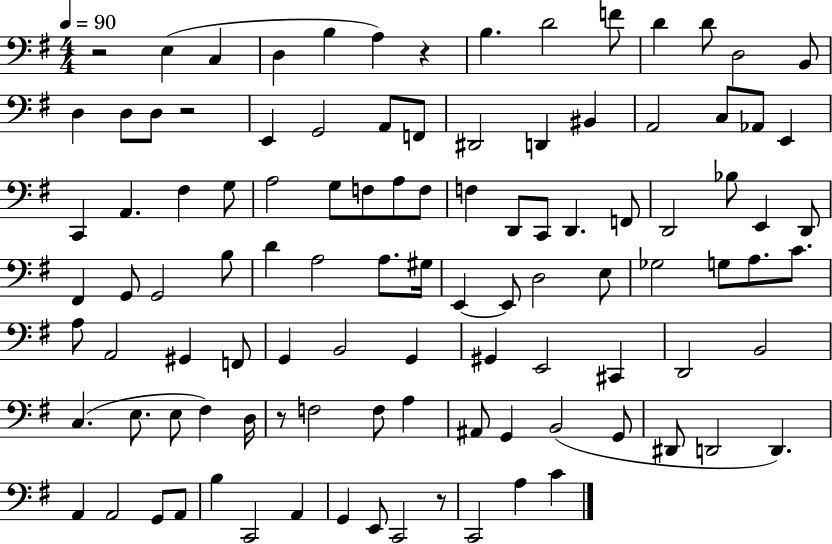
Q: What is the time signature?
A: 4/4